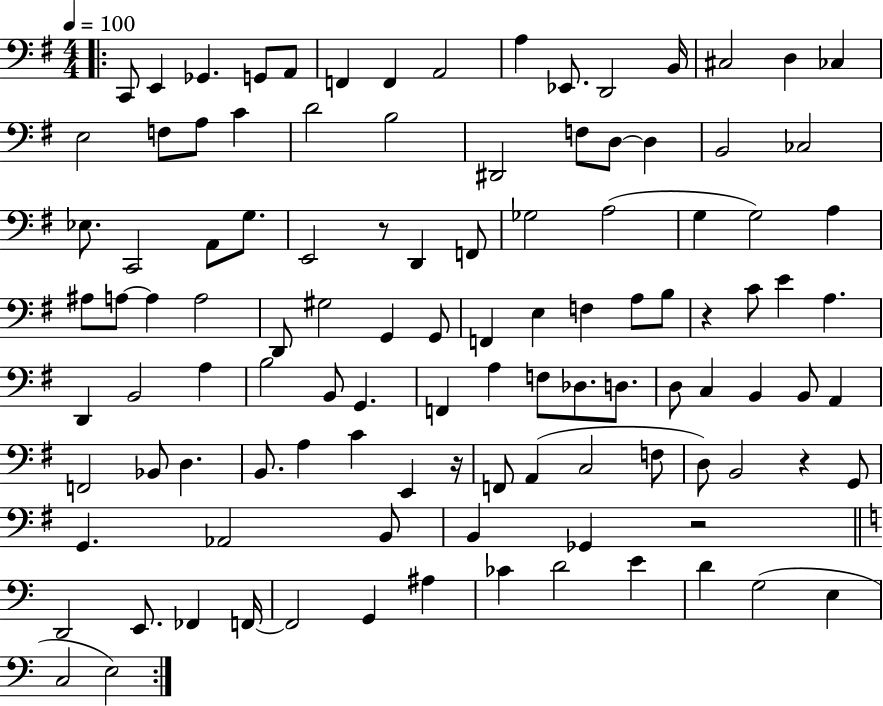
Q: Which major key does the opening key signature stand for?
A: G major